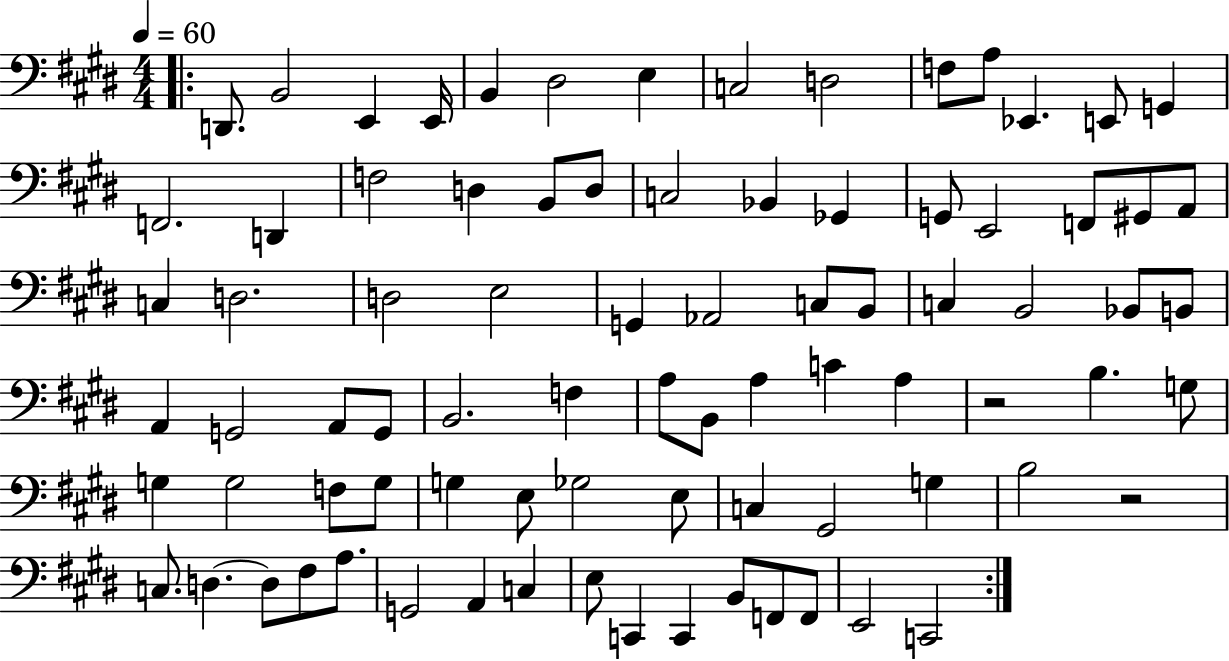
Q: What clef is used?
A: bass